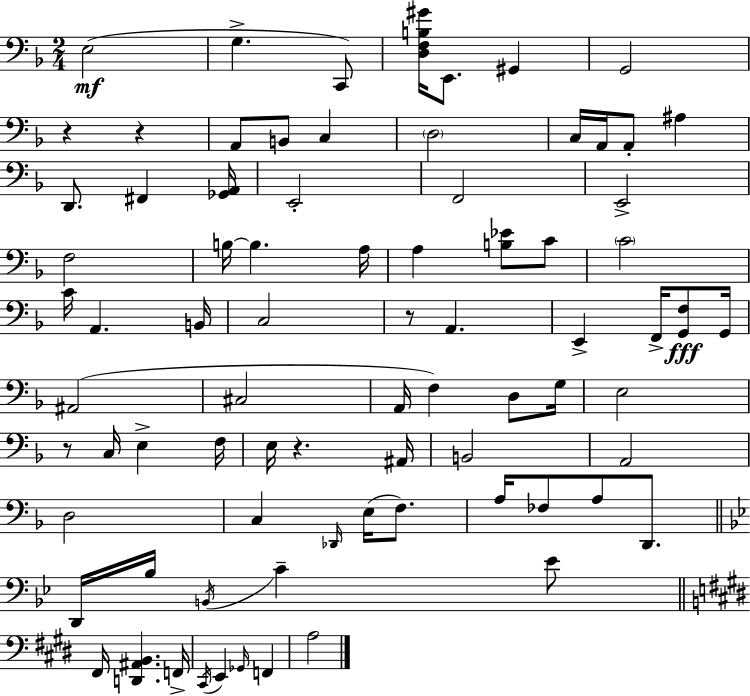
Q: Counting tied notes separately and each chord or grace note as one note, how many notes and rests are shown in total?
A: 79